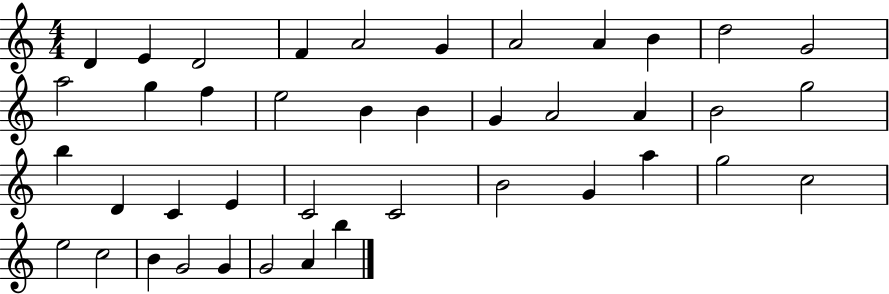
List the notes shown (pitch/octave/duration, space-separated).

D4/q E4/q D4/h F4/q A4/h G4/q A4/h A4/q B4/q D5/h G4/h A5/h G5/q F5/q E5/h B4/q B4/q G4/q A4/h A4/q B4/h G5/h B5/q D4/q C4/q E4/q C4/h C4/h B4/h G4/q A5/q G5/h C5/h E5/h C5/h B4/q G4/h G4/q G4/h A4/q B5/q